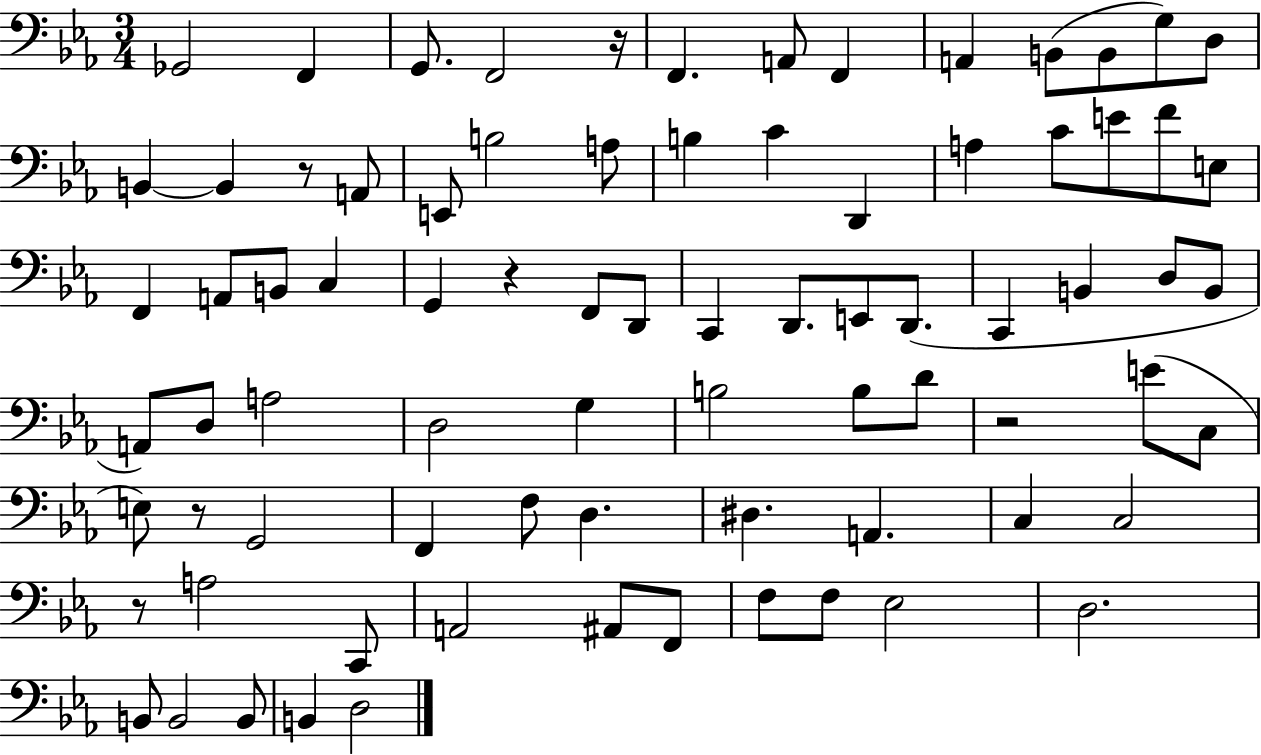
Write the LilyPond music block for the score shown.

{
  \clef bass
  \numericTimeSignature
  \time 3/4
  \key ees \major
  ges,2 f,4 | g,8. f,2 r16 | f,4. a,8 f,4 | a,4 b,8( b,8 g8) d8 | \break b,4~ b,4 r8 a,8 | e,8 b2 a8 | b4 c'4 d,4 | a4 c'8 e'8 f'8 e8 | \break f,4 a,8 b,8 c4 | g,4 r4 f,8 d,8 | c,4 d,8. e,8 d,8.( | c,4 b,4 d8 b,8 | \break a,8) d8 a2 | d2 g4 | b2 b8 d'8 | r2 e'8( c8 | \break e8) r8 g,2 | f,4 f8 d4. | dis4. a,4. | c4 c2 | \break r8 a2 c,8 | a,2 ais,8 f,8 | f8 f8 ees2 | d2. | \break b,8 b,2 b,8 | b,4 d2 | \bar "|."
}